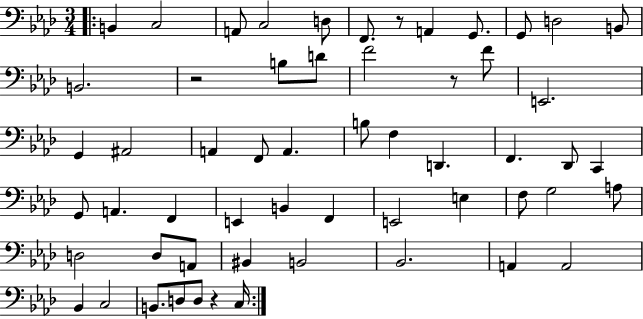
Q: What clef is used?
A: bass